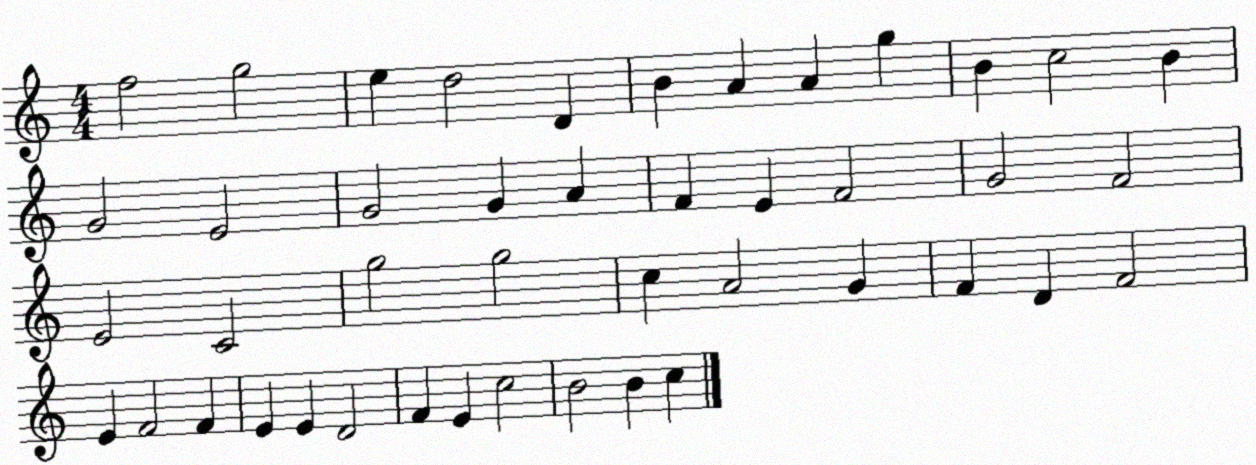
X:1
T:
M:4/4
L:1/8
K:C
f4 g4 | e2 d4 D2 | B2 A2 A2 g2 | B2 c4 B2 |
G4 E4 | G4 G2 A2 | F2 E2 F4 | G4 F4 |
E4 C4 | g4 g4 | c2 A4 G2 | F2 D2 F4 |
E2 F4 F2 | E2 E2 D4 | F2 E2 c4 | B4 B2 c2 |]